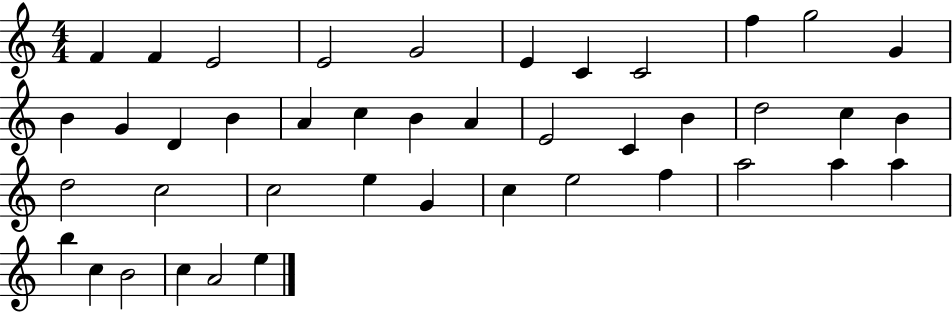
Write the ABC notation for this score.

X:1
T:
M:4/4
L:1/8
K:C
F2 F2 E4 | E4 G4 | E2 C2 C4 | f2 g4 G2 |
B2 G2 D2 B2 | A2 c2 B2 A2 | E4 C2 B2 | d4 c2 B2 |
d4 c4 | c4 e2 G2 | c2 e4 f2 | a4 a2 a2 |
b2 c2 B4 | c2 A4 e2 |]